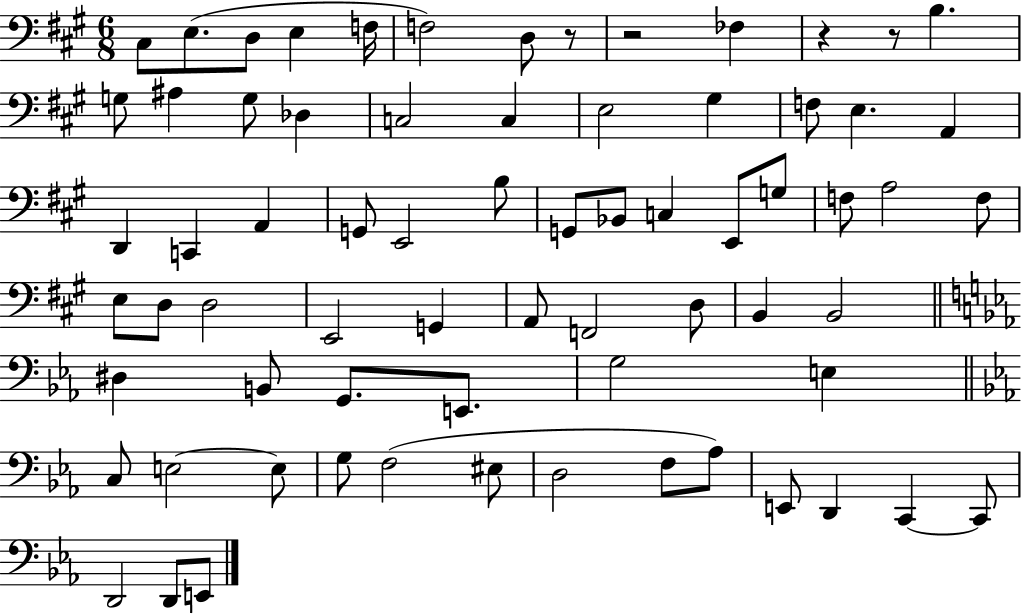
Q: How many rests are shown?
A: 4